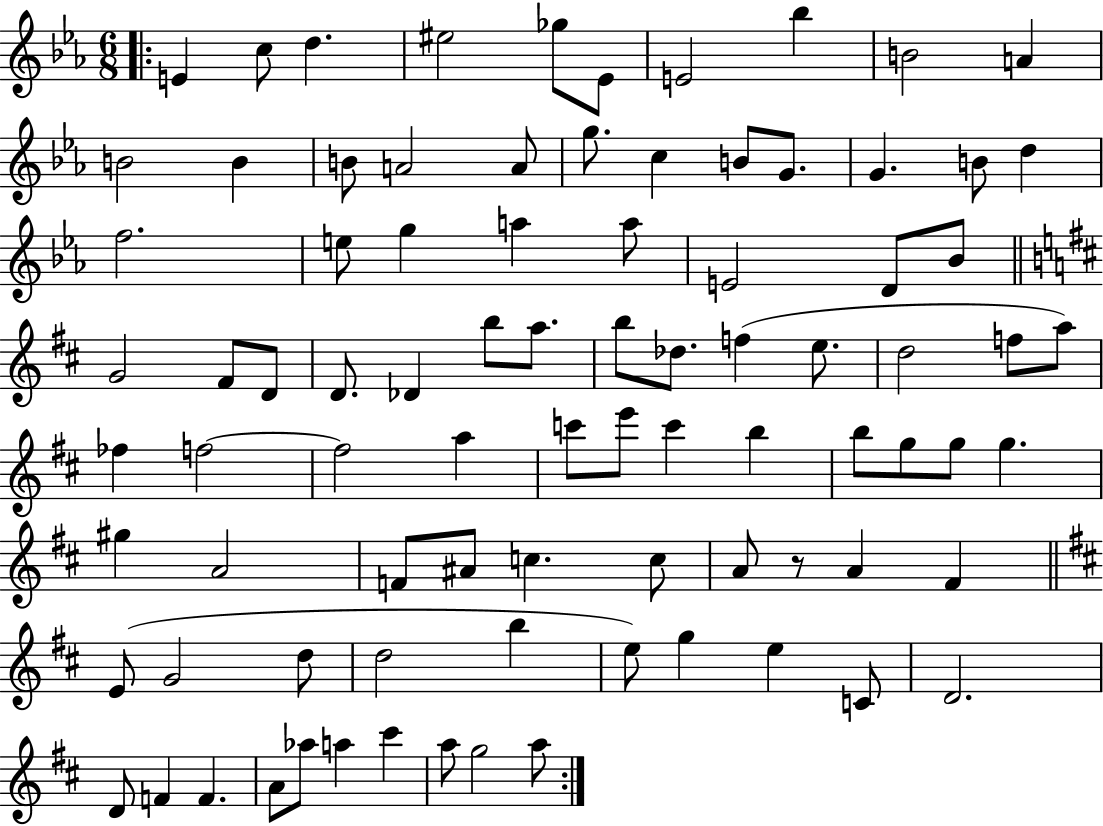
X:1
T:
M:6/8
L:1/8
K:Eb
|: =E2 c d3 | ^e4 _g _E | =E4 b2 | =B4 =A2 |
=B4 =B2 | =B =A4 =A | g3/2 c2 =B G3/2 | G3 =B d2 |
f6 | =e g2 =a2 =a | =E4 D B ||
K:D
G4 F D | D3/2 _D2 b a3/2 | b _d3/2 (=f2 e3/2 | d4 =f a) |
_f2 =f4- | =f4 a2 | =c' e' =c'2 b2 | b g g g3 |
^g2 A4 | =F ^A =c3 =c | A z A2 F2 ||
K:D
(E G4 d | d4 b2 | e) g2 e2 =C | D6 |
D =F2 =F3 | A _a =a2 c'2 | a g4 a :|